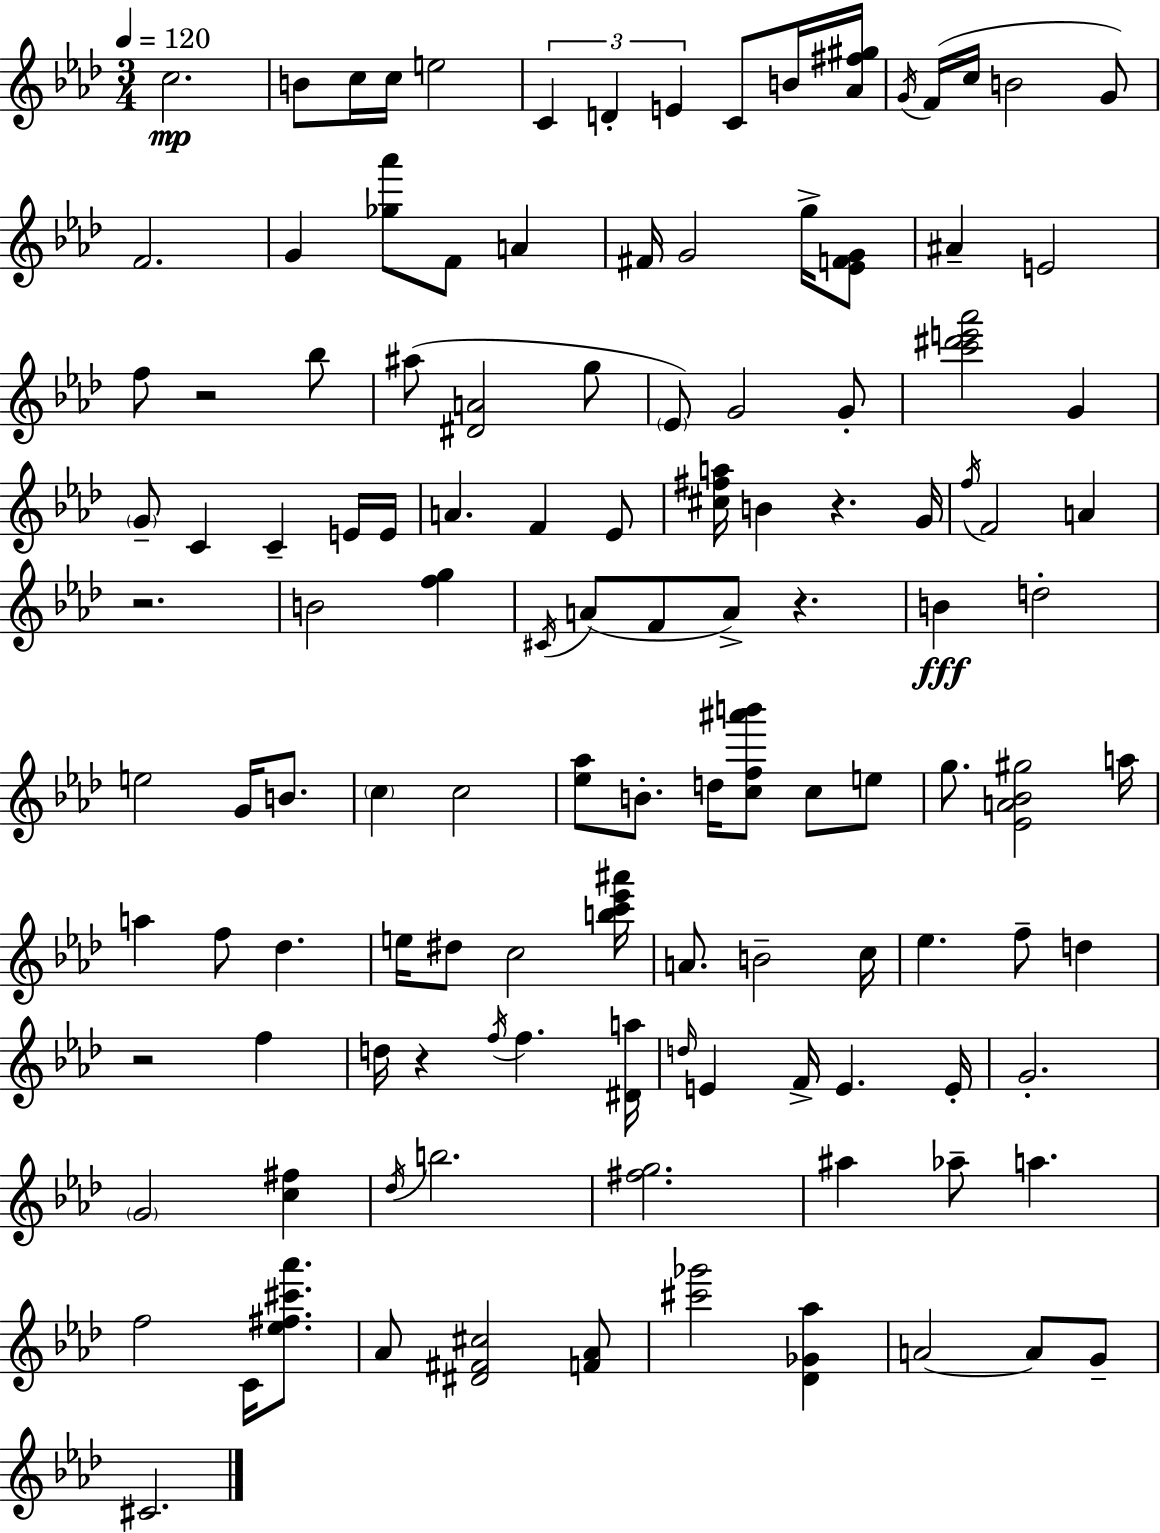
X:1
T:
M:3/4
L:1/8
Q:1/4=120
K:Ab
!mp!c6 | =B c/2 c/2 =e4 | (3C2 .=D2 =E2 C =B/2 [A^f^g]/2 | {/G/2} (F/2 c/2 =B4 G) |
F6 | G2 [_ga'] F =A2 | ^F/2 G4 !accent!g/2 [E=FG] | !tenuto!^A2 =E4 |
f z4 b | (^a [^D=A]4 g | E) G4 .G | [c'^d'=e'a']4 G2 |
!tenuto!G C2 !tenuto!C2 =E/2 =E/2 | =A3 F2 E | [^c^f=a]/2 =B2 z3 G/2 | {/f/2} F4 =A2 |
z6 | =B4 [fg]2 | {/^C/2} (=A F !accent!=A) z3 | !fff!=B2 .=d4 |
=e4 G/2 =B3/2 | c2 c4 | [ea] .=B3/2 =d/2 [cf^a'=b'] c =e | g3/2 [E=AB^g]4 =a/2 |
=a2 f d3 | =e/2 ^d c4 [=bc'_e'^a']/2 | =A3/2 !tenuto!=B4 c/2 | e3 !tenuto!f =d2 |
z4 f2 | =d/2 z2 {/f/2} f3 [^D=a]/2 | {=d/2} =E2 !accent!F/2 =E3 .=E/2 | .G6 |
G4 [c^f]2 | {/d/2} =b6 | [^fg]6 | ^a2 !tenuto!_a =a3 |
f4 C/2 [e^f^c'a']3/2 | A [^D^F^c]4 [=FA] | [^c'_g']4 [D_Ga]2 | =A4- =A !tenuto!G |
^C6 |]